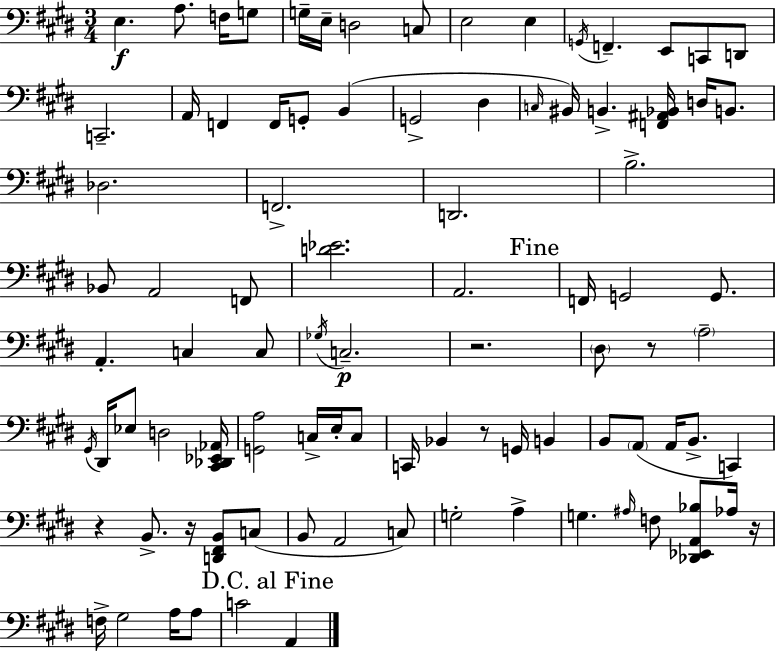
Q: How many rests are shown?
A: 6